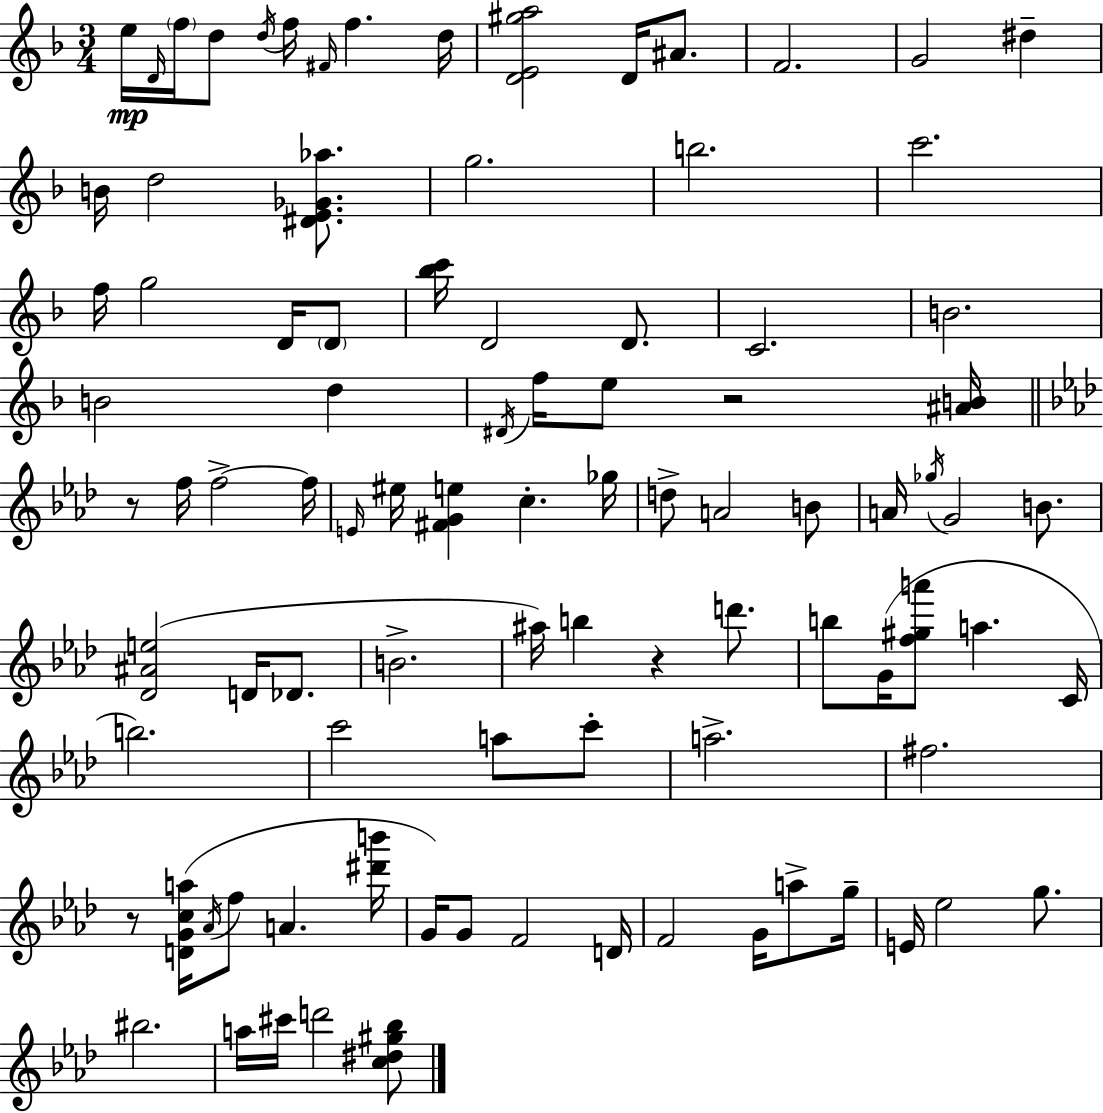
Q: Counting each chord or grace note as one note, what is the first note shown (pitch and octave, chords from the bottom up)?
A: E5